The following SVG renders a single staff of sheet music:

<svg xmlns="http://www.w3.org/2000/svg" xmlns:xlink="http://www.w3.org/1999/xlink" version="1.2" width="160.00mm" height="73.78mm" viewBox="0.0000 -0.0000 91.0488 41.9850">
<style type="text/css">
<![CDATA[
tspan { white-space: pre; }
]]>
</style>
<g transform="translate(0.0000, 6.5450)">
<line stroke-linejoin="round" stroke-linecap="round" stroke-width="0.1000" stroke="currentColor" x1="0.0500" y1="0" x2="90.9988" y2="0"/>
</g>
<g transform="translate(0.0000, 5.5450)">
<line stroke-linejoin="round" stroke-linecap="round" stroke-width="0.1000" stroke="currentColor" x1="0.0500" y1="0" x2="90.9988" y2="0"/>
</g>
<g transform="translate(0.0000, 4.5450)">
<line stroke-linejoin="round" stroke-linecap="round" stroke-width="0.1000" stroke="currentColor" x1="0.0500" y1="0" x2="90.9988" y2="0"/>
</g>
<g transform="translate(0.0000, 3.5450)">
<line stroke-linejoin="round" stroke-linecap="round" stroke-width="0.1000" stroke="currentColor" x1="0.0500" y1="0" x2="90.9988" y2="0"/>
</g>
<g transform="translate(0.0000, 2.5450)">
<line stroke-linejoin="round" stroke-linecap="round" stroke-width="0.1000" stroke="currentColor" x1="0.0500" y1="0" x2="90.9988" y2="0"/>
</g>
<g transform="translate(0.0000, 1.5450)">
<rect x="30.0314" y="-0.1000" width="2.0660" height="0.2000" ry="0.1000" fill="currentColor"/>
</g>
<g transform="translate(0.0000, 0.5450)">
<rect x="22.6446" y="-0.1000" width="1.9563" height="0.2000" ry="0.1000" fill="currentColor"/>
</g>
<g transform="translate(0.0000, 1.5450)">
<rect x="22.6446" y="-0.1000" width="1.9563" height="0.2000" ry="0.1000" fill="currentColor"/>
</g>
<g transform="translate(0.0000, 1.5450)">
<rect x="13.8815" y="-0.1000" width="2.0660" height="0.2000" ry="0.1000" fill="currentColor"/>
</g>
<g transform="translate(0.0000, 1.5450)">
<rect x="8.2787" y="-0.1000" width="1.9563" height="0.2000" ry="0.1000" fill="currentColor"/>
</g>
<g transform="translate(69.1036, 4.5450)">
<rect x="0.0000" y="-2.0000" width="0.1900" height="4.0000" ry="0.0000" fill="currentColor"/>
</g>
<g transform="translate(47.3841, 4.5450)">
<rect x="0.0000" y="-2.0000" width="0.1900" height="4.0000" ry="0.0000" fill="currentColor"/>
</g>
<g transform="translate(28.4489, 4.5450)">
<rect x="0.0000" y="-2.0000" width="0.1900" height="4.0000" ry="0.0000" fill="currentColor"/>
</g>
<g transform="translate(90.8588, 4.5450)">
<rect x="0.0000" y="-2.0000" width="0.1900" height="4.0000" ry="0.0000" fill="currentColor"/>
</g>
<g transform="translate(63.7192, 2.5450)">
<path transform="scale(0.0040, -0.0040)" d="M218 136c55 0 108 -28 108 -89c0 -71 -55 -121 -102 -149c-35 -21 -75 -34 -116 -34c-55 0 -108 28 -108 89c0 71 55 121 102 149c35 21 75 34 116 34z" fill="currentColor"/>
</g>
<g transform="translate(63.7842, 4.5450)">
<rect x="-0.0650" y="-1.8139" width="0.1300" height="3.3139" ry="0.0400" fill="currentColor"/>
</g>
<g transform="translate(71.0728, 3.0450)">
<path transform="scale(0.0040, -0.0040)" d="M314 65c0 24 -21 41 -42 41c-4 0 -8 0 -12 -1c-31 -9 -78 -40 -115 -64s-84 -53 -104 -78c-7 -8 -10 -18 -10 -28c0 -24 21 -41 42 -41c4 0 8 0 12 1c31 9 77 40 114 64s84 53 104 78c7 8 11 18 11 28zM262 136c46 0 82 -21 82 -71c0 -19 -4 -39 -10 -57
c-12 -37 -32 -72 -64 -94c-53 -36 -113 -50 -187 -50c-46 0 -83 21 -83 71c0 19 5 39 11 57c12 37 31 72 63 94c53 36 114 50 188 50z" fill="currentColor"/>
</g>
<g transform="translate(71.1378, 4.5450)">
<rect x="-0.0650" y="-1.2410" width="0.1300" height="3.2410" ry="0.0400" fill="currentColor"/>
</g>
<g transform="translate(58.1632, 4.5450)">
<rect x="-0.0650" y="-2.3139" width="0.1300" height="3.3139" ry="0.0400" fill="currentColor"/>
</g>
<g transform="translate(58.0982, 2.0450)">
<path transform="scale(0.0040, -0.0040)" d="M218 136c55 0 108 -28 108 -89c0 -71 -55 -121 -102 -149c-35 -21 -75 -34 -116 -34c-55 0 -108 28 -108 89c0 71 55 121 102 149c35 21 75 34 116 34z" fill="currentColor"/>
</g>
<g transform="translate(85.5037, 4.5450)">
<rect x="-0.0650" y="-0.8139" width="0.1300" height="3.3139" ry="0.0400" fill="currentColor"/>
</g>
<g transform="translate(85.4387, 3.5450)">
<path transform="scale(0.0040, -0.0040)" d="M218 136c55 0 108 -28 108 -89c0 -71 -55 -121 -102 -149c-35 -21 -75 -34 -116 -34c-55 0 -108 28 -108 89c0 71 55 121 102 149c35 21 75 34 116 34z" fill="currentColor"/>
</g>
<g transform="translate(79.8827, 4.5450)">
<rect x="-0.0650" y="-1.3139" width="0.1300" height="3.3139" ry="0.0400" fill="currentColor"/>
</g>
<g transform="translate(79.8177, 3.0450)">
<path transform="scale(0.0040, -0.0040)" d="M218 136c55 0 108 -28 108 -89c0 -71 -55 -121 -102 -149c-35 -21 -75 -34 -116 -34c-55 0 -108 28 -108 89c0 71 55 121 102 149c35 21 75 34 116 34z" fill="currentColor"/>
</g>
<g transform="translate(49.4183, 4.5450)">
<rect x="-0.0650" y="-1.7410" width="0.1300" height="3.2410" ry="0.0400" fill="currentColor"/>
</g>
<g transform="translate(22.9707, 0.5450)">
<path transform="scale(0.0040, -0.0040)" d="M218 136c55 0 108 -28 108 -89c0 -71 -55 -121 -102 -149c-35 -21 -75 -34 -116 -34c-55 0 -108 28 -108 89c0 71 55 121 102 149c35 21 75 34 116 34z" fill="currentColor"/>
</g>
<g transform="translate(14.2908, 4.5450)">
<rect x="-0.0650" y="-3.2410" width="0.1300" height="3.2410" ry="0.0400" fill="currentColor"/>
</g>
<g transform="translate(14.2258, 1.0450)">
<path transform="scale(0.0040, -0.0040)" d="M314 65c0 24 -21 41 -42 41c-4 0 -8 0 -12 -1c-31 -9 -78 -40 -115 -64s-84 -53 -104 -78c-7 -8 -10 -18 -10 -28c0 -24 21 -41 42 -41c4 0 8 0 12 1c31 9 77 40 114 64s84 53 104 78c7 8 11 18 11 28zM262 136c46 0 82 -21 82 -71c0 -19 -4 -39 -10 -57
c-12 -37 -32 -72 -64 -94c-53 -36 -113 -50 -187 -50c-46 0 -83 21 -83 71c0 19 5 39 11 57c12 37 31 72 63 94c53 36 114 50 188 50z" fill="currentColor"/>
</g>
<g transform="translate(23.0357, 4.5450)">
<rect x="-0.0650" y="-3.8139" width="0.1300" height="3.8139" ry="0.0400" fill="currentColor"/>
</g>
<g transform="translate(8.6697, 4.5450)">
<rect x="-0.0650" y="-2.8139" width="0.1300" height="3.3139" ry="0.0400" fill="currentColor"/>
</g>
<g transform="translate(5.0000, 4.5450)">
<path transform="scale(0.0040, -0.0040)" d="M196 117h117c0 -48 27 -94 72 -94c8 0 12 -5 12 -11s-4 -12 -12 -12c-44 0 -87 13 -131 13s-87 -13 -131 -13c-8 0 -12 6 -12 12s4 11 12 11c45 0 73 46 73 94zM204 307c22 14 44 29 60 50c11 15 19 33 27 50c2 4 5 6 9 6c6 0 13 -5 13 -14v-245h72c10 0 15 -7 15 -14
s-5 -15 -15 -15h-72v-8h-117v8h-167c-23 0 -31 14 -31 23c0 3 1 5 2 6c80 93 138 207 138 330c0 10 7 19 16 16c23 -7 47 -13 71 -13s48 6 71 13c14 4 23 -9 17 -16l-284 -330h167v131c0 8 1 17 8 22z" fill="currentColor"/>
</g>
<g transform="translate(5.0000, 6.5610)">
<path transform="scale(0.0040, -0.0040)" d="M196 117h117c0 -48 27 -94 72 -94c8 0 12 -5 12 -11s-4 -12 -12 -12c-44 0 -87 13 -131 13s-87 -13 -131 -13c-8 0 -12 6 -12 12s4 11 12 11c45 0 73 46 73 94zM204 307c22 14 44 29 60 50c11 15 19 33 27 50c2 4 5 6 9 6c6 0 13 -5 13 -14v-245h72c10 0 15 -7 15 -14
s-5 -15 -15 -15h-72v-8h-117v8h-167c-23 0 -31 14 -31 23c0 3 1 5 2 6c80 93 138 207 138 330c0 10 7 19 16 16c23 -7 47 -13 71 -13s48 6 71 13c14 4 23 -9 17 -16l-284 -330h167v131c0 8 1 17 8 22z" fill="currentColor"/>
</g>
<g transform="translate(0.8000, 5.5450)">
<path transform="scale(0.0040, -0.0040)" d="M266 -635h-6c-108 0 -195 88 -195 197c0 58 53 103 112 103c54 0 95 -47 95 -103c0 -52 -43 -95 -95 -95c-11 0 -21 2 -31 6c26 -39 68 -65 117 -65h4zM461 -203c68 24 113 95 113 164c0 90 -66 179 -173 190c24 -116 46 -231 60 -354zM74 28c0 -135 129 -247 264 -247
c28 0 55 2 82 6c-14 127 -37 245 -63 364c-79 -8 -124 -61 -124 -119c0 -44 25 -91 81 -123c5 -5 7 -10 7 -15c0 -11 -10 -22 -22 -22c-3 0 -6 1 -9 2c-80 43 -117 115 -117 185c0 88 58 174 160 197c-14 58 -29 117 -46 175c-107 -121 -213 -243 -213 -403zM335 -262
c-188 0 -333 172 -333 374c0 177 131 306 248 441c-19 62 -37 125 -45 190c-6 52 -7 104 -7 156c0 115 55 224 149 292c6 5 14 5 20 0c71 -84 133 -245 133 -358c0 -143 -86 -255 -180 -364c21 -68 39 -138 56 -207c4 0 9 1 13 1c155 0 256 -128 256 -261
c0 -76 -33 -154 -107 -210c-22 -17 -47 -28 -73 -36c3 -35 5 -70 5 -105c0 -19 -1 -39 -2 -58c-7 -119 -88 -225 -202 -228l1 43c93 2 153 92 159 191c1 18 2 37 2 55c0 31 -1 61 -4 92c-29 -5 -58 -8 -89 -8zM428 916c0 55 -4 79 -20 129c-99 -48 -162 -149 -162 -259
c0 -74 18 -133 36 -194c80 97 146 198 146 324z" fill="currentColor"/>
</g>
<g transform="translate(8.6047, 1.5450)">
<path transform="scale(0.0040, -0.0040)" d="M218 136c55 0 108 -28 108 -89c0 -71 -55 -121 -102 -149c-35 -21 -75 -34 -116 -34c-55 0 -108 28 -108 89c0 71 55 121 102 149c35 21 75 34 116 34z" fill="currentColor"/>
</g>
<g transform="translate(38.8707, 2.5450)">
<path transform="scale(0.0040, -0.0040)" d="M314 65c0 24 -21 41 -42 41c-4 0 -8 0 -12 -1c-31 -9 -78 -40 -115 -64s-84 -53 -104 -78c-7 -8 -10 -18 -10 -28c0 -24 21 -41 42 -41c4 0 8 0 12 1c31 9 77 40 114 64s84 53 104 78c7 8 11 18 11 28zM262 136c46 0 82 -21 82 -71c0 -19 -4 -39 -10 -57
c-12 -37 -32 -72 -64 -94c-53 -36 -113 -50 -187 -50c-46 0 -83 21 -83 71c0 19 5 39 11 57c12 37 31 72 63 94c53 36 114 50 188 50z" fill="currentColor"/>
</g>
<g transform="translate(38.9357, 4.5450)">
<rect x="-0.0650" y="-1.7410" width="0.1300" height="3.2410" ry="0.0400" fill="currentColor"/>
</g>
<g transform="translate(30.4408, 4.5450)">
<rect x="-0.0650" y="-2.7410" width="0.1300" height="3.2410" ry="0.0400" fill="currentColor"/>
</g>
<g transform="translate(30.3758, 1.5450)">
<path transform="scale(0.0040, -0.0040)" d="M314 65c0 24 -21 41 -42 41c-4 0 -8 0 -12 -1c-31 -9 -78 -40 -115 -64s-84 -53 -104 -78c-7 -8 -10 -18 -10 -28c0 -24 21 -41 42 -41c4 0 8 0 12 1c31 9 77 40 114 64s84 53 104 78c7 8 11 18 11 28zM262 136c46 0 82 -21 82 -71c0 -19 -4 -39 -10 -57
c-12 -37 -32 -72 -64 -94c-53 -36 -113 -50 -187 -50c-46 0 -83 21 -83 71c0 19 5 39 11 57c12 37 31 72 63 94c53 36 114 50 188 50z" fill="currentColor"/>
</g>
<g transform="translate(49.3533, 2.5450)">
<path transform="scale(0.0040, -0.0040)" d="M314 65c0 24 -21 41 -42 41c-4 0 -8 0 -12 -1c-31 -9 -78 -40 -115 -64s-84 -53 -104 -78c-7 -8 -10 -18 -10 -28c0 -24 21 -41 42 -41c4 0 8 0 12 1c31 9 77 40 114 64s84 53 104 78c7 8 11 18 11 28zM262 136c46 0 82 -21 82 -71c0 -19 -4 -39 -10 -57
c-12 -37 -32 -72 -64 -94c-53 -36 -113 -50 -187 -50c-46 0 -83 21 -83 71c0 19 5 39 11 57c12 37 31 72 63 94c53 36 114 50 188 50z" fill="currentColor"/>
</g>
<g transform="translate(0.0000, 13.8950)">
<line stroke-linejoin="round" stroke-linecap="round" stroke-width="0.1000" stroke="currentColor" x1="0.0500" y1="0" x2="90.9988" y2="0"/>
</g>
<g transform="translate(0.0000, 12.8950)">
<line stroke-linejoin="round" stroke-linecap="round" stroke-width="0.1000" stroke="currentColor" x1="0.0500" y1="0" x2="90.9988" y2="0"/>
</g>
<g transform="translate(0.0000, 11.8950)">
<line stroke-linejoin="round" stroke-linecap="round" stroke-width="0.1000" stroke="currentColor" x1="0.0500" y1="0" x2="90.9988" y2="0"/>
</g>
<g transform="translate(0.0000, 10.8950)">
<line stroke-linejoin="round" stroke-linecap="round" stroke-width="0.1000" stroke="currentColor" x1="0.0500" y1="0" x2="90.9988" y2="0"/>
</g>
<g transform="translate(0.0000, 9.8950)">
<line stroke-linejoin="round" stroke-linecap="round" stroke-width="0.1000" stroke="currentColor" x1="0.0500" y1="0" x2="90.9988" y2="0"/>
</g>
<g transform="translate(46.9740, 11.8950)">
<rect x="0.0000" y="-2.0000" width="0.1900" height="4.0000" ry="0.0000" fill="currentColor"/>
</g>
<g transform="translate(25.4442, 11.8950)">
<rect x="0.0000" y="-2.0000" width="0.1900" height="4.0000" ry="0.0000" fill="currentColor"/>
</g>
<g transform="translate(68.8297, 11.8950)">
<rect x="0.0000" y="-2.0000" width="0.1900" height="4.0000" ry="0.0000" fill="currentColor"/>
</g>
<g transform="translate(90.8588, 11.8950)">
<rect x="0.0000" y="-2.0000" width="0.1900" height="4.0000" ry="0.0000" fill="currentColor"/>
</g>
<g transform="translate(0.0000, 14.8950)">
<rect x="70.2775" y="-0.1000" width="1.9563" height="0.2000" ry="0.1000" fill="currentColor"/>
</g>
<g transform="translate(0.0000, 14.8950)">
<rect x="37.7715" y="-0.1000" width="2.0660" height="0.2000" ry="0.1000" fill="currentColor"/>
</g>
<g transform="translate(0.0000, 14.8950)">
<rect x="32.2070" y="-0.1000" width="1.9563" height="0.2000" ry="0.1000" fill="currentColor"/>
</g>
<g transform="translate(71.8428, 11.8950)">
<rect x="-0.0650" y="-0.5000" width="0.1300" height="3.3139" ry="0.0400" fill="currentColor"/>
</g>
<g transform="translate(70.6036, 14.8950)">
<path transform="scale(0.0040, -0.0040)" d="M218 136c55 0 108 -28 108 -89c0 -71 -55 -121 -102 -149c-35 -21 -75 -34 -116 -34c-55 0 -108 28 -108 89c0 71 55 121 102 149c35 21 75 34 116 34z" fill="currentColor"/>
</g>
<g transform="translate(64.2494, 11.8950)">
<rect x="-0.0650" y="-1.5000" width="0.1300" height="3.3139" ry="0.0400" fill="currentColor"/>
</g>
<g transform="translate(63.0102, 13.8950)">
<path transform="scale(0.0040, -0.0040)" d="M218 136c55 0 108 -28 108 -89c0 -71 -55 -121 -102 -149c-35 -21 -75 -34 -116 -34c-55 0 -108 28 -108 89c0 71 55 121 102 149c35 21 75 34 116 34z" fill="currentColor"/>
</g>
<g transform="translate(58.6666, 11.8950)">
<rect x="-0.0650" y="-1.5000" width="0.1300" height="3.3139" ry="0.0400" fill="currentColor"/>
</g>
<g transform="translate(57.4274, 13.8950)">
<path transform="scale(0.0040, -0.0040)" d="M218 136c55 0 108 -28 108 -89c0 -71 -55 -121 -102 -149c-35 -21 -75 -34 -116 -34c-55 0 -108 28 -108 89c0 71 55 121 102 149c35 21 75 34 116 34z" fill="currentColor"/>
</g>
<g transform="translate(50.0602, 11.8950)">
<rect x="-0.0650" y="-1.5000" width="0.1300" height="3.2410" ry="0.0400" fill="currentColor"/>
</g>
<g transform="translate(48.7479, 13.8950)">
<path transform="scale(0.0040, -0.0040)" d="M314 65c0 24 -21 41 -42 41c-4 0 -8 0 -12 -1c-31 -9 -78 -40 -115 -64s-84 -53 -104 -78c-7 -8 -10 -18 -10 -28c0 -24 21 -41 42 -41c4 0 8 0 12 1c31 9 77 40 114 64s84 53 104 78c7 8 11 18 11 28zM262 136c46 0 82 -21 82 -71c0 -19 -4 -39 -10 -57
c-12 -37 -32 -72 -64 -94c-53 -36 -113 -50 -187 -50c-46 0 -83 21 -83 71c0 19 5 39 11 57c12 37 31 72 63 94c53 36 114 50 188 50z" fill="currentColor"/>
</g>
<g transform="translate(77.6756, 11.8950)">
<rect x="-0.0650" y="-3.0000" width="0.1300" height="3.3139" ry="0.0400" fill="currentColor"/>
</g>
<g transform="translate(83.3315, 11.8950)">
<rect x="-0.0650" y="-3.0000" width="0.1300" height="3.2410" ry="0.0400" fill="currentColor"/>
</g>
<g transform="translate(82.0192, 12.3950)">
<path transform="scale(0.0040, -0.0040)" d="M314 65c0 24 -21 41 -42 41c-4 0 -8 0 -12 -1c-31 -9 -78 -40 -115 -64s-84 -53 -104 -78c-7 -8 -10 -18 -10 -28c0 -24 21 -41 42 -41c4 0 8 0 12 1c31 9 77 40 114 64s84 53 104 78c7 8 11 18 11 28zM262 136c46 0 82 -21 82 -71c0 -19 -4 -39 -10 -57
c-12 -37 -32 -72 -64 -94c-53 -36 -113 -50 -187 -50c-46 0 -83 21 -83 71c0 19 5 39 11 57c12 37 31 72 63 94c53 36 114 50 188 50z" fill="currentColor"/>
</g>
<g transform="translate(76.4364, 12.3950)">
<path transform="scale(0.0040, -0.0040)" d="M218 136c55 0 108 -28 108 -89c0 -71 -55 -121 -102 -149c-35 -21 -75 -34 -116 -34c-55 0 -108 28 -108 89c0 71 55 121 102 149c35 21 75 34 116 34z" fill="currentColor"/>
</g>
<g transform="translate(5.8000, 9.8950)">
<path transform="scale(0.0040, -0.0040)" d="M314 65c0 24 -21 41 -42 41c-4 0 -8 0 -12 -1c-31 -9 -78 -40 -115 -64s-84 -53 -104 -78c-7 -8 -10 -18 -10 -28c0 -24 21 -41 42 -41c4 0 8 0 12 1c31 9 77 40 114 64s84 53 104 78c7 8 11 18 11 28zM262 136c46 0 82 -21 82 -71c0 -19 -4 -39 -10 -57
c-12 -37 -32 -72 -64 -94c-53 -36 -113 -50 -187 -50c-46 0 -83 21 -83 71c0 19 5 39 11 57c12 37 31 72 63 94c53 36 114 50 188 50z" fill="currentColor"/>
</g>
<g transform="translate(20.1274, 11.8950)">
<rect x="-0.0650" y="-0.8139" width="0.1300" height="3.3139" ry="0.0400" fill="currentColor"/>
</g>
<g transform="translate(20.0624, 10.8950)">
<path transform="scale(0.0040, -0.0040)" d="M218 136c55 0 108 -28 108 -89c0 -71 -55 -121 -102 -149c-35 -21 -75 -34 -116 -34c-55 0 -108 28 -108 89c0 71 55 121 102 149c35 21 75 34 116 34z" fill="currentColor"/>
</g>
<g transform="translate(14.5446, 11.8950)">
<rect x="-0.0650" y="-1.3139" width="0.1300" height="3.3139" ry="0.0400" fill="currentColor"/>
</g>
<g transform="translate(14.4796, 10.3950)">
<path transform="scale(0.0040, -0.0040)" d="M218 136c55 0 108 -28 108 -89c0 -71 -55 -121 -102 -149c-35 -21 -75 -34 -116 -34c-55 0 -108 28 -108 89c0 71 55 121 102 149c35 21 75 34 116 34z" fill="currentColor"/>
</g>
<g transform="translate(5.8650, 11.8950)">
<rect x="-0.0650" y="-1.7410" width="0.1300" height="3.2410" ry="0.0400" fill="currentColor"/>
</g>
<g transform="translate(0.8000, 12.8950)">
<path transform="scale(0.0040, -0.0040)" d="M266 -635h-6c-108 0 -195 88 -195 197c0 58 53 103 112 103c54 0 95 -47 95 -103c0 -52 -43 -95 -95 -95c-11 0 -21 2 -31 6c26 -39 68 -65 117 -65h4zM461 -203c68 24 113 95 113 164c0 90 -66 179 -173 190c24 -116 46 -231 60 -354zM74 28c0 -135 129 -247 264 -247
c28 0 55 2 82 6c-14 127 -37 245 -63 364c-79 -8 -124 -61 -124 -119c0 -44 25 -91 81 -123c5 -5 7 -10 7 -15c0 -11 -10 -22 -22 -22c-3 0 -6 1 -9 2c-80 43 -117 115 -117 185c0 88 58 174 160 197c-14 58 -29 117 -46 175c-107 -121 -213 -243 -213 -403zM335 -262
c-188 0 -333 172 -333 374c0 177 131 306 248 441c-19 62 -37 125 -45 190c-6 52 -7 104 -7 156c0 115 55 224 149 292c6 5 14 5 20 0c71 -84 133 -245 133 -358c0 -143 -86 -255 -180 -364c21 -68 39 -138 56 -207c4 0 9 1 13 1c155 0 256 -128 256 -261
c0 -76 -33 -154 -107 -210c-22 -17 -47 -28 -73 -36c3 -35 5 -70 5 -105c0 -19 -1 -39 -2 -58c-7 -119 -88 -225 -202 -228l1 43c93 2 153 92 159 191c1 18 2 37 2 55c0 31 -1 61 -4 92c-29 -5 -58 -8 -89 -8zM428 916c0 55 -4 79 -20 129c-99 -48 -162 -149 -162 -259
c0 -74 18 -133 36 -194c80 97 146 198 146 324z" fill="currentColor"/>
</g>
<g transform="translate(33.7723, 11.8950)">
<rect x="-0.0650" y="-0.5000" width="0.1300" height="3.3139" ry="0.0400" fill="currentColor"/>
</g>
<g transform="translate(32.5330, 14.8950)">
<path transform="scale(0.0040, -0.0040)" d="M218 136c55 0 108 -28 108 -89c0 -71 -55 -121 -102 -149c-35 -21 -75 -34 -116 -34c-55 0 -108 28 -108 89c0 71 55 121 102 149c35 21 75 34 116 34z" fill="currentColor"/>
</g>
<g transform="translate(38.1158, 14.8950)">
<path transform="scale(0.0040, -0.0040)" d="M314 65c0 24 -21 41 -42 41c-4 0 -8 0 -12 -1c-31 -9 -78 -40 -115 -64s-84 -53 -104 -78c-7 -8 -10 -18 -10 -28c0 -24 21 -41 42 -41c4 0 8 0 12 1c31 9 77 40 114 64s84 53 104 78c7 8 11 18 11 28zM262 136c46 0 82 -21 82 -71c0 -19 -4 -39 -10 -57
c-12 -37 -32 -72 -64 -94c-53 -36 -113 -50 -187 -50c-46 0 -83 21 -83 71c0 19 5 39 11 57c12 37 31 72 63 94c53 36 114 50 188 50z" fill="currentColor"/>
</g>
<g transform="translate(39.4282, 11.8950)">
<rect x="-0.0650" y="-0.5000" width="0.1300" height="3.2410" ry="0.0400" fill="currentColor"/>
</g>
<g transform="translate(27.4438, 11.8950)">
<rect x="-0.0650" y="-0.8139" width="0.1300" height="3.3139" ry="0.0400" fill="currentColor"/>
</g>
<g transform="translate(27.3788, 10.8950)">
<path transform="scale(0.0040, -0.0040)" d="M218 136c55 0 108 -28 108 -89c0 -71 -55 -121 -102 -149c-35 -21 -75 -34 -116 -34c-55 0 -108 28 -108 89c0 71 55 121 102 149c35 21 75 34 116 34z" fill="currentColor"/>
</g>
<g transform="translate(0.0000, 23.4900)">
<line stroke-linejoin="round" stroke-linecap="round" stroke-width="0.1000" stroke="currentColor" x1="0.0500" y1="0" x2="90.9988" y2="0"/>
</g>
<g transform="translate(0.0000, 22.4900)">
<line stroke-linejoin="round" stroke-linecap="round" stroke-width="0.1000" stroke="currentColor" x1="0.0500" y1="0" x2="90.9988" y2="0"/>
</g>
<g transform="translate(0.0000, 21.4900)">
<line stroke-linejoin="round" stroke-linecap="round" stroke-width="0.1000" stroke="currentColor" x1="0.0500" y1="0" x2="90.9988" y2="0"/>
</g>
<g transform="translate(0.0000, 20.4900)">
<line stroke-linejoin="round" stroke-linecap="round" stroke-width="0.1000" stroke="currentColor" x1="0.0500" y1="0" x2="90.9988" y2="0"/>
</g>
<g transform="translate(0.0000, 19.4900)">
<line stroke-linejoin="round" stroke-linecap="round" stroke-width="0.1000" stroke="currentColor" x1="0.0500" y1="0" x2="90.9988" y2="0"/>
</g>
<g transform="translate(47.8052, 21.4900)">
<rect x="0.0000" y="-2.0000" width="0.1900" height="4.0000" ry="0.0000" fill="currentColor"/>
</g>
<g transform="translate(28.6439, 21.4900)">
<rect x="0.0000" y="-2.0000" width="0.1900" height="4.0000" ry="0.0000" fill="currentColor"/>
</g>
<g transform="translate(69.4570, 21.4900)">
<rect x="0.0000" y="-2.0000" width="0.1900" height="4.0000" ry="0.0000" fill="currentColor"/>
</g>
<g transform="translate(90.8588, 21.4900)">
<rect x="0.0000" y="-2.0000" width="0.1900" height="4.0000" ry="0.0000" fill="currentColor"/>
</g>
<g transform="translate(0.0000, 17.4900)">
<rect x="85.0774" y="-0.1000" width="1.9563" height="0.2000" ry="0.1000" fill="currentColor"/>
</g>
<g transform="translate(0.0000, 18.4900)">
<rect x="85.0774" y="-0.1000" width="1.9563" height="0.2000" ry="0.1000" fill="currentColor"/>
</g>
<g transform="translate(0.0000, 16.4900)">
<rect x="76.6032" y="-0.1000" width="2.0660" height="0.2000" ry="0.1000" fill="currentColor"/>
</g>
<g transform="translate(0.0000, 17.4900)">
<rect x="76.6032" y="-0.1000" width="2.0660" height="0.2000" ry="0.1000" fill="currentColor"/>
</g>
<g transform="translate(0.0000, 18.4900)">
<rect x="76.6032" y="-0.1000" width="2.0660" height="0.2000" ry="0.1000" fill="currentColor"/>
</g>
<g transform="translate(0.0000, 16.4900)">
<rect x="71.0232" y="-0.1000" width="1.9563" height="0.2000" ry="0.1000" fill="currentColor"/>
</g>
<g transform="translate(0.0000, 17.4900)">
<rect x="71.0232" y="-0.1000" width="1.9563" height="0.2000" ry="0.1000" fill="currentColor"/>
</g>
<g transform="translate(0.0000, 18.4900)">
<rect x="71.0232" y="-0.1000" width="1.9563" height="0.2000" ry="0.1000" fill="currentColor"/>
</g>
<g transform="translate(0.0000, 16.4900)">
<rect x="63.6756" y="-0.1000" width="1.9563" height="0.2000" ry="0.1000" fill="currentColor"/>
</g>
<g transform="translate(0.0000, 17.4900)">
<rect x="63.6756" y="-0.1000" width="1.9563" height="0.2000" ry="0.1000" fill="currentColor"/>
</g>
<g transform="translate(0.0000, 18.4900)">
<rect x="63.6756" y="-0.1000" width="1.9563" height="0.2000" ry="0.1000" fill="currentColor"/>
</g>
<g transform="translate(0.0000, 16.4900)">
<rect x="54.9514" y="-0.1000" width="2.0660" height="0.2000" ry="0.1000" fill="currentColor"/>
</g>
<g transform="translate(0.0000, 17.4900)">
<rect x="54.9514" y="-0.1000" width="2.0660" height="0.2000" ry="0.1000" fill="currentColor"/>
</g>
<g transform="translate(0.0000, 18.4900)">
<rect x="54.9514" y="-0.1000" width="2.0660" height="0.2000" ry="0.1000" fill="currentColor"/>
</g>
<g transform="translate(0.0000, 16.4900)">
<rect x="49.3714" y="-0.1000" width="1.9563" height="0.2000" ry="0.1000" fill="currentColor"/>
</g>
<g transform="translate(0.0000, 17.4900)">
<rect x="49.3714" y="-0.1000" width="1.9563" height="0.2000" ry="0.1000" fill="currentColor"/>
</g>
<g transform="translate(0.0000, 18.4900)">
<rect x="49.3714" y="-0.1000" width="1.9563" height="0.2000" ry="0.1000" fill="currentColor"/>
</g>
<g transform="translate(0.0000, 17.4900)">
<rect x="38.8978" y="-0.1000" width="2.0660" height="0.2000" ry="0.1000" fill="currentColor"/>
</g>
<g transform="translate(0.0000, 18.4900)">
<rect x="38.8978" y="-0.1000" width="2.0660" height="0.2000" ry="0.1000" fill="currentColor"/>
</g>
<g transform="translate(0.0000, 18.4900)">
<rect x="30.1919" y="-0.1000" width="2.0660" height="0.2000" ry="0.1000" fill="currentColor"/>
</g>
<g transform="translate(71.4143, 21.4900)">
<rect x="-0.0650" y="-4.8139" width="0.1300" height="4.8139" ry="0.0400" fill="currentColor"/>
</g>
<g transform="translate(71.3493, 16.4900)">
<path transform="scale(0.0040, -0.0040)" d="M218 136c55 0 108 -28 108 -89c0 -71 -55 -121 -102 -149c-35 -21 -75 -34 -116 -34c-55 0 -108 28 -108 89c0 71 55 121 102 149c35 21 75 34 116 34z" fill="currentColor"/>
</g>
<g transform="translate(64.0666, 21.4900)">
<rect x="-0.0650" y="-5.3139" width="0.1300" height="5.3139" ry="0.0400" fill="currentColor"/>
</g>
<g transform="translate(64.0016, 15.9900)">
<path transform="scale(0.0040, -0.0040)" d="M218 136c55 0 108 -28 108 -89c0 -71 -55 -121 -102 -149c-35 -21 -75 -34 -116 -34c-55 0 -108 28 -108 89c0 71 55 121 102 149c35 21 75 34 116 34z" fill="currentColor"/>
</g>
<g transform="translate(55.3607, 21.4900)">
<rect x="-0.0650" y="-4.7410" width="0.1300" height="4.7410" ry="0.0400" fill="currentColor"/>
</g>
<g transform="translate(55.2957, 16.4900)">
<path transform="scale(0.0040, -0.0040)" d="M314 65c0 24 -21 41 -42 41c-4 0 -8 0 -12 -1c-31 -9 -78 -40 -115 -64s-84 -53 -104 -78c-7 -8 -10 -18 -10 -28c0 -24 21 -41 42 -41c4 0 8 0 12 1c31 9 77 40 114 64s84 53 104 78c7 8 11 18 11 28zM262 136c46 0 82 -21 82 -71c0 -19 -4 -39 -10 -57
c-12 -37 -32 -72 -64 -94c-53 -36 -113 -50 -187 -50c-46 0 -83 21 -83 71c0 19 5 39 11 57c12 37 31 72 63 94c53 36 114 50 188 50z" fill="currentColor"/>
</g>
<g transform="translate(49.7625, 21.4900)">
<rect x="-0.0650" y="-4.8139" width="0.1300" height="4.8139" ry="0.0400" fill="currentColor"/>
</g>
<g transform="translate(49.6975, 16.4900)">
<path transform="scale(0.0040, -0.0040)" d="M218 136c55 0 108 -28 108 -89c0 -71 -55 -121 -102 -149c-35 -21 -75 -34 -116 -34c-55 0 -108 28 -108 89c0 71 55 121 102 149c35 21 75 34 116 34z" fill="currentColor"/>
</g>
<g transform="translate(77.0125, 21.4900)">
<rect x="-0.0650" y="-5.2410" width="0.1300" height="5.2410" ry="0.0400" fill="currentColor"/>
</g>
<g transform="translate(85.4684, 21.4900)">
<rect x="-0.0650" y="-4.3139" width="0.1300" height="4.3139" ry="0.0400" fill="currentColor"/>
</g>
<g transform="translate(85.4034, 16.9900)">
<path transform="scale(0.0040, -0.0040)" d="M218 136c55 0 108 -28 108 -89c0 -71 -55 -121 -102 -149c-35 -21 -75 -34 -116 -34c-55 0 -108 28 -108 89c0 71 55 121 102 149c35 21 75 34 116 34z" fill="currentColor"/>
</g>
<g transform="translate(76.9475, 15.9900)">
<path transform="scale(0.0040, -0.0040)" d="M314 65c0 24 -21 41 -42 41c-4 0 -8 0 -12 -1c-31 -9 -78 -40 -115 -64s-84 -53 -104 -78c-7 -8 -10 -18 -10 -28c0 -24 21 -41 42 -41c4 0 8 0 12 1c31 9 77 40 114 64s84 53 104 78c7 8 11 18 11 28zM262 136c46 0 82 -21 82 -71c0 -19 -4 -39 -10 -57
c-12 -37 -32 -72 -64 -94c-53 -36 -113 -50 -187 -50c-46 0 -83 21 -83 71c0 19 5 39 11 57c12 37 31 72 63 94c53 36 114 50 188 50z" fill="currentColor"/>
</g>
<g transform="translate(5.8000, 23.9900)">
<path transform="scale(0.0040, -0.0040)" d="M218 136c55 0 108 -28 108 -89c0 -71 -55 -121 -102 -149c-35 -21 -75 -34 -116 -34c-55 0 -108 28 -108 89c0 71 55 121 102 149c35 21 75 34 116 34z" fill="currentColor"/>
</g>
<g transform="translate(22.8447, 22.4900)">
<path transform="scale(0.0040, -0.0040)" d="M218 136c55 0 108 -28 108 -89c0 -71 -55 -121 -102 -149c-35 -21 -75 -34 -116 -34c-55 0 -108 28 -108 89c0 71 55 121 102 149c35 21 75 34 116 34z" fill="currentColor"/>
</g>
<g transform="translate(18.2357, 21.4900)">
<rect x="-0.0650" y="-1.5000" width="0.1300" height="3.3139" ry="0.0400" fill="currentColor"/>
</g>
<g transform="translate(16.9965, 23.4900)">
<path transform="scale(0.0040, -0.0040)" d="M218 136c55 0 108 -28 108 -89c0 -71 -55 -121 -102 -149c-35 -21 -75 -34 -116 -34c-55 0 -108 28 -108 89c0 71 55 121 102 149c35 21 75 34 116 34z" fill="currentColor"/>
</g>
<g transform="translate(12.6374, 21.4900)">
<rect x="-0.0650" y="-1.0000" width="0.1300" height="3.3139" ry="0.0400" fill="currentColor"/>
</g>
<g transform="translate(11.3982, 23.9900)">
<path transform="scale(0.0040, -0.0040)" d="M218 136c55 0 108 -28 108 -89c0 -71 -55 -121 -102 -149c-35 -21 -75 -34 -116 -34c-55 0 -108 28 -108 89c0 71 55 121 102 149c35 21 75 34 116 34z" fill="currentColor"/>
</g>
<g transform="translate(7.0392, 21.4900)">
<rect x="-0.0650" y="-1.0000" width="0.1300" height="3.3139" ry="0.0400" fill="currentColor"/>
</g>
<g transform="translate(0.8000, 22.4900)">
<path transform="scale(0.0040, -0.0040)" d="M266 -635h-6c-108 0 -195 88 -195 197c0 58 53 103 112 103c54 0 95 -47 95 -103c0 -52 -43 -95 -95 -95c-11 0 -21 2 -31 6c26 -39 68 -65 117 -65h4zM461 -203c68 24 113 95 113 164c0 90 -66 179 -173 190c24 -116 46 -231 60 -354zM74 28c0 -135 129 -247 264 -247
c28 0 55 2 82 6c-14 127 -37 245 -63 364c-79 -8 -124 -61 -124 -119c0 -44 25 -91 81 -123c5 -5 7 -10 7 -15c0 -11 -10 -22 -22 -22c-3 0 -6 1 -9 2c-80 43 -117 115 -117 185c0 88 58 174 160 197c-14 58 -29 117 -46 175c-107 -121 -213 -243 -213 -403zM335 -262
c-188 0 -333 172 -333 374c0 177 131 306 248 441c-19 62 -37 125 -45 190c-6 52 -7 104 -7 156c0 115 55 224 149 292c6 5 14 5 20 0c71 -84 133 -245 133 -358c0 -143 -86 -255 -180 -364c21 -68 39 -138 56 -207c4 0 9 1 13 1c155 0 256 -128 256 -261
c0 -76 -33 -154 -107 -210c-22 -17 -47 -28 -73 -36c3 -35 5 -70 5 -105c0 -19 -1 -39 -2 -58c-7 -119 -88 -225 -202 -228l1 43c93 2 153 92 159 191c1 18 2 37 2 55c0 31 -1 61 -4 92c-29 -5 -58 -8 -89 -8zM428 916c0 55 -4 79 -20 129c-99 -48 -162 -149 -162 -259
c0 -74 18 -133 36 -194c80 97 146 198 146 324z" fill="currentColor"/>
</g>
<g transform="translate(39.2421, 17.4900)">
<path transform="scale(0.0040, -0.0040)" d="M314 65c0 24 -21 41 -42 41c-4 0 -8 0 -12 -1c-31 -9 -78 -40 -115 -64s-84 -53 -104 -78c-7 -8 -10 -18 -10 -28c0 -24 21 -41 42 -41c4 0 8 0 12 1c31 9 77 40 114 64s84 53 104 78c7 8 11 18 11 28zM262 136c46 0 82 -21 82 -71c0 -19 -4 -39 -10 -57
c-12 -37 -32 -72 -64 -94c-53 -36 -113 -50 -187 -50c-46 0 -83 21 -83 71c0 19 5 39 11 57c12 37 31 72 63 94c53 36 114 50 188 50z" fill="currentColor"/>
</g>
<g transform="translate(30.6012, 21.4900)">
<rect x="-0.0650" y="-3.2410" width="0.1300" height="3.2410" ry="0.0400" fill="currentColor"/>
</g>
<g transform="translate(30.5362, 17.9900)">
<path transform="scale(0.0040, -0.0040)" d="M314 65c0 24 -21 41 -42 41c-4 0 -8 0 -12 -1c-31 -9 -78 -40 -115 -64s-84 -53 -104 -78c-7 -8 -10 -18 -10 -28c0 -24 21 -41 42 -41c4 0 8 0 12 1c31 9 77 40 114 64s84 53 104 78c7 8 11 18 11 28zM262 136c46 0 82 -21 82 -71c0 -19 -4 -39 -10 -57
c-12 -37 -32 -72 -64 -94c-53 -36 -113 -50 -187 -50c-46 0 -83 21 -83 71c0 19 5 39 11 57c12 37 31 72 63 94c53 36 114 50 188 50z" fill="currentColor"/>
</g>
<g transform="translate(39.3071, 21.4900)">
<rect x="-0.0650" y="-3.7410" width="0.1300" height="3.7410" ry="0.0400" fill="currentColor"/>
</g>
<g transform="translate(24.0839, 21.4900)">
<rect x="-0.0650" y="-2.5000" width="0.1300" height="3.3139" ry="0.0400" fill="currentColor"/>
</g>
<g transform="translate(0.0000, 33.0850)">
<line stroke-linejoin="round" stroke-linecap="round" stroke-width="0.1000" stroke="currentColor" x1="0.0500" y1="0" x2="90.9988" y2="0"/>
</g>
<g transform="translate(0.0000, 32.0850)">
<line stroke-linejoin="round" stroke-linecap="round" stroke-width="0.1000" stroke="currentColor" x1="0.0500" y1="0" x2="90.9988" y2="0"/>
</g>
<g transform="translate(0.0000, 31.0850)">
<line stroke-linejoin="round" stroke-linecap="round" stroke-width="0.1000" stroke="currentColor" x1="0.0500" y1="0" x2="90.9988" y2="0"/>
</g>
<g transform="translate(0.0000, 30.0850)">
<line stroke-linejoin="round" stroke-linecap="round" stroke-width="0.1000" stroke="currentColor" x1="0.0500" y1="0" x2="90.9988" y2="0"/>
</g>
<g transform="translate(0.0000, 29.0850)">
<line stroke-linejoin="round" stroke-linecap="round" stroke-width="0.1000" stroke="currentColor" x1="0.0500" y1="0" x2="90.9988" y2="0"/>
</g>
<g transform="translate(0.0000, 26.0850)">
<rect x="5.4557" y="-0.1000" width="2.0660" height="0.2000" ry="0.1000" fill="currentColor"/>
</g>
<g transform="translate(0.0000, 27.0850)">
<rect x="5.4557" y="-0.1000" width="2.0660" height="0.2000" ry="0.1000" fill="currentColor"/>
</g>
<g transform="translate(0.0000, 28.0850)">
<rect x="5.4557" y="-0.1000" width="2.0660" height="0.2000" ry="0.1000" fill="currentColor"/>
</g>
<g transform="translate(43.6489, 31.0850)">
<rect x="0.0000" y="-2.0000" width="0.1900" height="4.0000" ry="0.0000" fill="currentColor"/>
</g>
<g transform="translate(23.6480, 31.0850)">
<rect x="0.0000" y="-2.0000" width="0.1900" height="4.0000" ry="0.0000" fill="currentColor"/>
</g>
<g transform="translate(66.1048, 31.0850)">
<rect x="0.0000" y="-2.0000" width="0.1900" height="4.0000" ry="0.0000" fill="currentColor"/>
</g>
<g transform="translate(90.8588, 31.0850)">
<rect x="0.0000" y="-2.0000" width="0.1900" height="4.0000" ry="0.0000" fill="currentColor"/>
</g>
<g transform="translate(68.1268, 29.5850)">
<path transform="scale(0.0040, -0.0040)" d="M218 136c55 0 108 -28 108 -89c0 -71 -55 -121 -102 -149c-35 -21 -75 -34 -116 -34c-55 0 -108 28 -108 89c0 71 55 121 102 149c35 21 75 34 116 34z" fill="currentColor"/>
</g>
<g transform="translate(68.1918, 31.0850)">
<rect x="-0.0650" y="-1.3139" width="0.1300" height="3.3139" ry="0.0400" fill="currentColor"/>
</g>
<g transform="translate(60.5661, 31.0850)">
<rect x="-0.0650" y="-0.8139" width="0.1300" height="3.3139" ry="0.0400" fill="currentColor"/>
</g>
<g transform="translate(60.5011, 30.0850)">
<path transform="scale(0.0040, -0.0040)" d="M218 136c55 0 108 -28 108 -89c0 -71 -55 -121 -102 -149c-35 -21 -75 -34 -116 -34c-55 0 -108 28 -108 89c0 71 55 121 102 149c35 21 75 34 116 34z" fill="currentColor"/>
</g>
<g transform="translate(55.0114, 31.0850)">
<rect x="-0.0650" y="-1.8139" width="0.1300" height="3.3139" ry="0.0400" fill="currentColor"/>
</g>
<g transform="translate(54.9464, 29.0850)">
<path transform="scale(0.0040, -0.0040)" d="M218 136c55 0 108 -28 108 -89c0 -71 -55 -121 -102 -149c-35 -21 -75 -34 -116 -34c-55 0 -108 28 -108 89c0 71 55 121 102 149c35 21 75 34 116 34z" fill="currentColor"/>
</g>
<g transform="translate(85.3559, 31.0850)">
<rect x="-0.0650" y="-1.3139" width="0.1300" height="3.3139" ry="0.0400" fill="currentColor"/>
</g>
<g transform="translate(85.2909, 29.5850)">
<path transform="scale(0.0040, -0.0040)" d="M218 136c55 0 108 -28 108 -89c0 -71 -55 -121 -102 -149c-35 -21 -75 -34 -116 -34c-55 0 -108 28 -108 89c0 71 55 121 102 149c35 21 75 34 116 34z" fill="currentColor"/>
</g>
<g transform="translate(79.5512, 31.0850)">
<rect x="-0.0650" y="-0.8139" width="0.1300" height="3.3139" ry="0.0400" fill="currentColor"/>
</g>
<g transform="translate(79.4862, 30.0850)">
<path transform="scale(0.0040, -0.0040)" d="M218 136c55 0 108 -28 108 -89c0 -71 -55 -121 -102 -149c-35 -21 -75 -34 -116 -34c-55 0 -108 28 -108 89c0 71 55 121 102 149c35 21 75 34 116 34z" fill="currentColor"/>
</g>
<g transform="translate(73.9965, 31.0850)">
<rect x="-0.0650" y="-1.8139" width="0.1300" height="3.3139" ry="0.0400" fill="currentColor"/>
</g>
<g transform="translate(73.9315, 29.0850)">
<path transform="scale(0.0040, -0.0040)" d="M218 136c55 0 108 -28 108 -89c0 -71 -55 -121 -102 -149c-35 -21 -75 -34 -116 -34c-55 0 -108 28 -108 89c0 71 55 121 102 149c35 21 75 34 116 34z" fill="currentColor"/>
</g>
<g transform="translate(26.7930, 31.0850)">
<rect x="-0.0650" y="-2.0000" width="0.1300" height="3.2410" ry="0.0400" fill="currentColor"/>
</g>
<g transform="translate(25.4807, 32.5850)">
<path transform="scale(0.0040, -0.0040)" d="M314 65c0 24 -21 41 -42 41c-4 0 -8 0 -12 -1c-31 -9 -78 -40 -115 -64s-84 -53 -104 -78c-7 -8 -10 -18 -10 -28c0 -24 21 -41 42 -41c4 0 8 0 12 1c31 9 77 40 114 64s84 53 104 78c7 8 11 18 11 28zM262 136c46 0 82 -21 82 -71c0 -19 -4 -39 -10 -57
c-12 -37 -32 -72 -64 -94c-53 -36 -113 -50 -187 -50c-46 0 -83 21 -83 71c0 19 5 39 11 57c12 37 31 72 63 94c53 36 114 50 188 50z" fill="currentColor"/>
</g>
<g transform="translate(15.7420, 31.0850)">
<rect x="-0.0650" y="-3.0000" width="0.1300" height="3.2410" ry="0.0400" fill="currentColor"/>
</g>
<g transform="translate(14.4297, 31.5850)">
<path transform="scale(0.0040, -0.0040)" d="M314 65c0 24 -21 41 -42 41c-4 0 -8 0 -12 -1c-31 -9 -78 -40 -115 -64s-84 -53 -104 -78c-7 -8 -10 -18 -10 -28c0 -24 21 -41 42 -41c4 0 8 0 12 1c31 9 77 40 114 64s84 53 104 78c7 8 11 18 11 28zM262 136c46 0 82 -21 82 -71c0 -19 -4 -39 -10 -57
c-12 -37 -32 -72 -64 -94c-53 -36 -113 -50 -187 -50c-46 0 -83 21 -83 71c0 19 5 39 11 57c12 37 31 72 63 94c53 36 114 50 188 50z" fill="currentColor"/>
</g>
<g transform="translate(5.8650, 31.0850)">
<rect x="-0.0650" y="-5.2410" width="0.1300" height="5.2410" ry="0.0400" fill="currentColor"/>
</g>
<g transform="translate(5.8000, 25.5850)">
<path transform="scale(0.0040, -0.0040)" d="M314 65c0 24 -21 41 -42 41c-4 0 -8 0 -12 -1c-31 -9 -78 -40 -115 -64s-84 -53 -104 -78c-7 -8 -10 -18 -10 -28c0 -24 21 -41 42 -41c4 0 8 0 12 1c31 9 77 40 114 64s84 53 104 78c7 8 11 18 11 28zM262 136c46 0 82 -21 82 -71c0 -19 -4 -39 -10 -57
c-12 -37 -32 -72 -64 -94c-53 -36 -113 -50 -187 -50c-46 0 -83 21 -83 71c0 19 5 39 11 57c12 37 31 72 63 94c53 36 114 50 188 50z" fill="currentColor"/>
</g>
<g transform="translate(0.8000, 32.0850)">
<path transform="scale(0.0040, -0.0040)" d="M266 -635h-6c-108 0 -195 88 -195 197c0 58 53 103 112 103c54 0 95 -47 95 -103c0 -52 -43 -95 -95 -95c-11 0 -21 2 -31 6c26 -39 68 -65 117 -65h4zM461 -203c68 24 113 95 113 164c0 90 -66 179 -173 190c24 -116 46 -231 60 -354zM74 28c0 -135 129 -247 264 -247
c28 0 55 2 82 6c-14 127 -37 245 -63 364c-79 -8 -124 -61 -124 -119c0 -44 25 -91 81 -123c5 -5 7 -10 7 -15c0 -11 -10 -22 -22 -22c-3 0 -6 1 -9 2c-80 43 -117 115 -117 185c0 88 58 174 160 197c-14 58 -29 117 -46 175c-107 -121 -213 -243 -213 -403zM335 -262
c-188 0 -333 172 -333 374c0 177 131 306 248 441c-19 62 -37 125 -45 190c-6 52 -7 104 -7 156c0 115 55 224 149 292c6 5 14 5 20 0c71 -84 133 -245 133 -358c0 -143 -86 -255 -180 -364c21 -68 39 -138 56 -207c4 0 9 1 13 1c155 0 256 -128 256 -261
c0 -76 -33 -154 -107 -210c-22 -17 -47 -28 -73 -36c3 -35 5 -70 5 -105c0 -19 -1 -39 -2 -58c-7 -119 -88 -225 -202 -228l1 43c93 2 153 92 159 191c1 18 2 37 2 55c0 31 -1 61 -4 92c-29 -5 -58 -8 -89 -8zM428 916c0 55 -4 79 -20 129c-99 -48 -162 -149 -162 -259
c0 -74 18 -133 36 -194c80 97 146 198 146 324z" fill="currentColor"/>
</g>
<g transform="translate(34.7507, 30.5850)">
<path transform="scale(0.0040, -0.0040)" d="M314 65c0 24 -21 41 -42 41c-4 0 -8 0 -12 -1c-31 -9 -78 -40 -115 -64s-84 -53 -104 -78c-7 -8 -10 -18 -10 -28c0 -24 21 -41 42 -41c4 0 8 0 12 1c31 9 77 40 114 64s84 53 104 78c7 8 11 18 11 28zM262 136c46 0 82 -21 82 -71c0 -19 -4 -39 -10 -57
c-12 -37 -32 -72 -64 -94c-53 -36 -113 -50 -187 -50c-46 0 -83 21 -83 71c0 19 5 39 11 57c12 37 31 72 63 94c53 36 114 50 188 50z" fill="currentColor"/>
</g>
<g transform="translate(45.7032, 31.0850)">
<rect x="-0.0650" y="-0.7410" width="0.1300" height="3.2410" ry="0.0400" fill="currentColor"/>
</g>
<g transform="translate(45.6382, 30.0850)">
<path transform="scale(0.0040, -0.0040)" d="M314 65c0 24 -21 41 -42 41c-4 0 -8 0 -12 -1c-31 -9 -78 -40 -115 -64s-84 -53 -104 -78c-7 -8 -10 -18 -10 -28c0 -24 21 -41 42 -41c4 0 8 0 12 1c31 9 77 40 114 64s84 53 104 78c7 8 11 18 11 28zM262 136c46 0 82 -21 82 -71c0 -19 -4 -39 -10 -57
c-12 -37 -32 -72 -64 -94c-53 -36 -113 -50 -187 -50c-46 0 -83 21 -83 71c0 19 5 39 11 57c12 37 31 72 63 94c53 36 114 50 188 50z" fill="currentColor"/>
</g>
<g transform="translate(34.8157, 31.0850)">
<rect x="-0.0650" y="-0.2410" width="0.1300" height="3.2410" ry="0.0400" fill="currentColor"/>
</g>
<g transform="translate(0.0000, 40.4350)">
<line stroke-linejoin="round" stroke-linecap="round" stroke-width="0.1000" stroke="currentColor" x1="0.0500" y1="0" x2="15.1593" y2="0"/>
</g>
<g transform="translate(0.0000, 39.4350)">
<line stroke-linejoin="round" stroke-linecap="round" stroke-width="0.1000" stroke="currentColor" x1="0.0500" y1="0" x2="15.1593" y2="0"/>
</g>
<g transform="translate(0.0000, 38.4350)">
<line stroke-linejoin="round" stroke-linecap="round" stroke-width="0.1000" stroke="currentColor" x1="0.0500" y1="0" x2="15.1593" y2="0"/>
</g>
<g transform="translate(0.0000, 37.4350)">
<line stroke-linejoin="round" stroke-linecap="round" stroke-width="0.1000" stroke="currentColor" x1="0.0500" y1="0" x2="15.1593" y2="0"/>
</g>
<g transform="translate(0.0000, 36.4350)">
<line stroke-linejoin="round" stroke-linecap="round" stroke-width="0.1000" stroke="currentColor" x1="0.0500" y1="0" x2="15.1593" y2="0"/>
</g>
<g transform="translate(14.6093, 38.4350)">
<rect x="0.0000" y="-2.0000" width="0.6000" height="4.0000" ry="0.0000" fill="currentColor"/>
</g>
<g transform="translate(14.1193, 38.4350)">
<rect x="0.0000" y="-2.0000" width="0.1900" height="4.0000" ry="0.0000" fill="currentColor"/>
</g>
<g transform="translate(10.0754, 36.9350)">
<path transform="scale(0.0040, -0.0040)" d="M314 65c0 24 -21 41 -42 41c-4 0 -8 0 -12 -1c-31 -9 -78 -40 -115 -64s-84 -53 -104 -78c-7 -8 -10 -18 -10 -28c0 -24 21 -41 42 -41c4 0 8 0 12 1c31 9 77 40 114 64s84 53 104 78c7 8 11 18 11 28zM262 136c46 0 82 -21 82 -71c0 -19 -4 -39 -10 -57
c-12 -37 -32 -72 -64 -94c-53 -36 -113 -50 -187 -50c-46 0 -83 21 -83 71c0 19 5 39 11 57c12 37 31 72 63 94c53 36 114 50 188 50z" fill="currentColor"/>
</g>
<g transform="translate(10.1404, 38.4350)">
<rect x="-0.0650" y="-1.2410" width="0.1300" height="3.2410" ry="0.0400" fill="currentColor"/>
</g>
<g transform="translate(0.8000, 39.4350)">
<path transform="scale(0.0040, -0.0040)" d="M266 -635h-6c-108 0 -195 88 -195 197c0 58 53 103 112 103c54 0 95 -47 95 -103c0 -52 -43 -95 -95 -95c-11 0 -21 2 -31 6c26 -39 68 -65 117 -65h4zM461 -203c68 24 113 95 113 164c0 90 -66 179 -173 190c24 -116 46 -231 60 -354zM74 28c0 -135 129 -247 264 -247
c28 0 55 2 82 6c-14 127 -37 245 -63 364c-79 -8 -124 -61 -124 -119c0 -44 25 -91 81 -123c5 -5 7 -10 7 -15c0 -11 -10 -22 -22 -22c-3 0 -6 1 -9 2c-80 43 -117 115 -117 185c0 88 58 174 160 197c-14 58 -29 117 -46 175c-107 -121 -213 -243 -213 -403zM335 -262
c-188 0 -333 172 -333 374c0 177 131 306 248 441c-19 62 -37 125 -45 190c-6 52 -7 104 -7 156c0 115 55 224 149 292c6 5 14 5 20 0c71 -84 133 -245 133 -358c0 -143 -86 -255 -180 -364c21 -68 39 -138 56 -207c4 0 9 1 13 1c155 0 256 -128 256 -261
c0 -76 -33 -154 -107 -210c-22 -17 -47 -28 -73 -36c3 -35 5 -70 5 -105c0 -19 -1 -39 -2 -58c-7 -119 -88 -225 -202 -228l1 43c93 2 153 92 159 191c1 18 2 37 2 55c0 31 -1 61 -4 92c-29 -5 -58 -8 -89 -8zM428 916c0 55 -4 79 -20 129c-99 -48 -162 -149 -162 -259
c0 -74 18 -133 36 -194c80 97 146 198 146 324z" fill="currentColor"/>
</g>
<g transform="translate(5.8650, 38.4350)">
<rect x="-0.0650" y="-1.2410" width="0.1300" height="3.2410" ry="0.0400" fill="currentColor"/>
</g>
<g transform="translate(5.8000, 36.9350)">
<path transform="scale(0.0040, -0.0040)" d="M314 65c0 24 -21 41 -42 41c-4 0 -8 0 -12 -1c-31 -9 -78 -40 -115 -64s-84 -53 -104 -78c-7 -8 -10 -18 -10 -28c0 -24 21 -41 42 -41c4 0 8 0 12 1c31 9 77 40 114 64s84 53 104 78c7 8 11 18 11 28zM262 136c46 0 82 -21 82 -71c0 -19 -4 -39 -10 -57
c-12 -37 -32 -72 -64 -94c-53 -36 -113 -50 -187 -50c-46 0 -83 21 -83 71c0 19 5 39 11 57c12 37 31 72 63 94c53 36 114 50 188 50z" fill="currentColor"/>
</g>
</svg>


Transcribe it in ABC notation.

X:1
T:
M:4/4
L:1/8
K:C
a2 b4 c'2 | a4 f4 | f4 g2 f2 | e4 e2 d2 |
f4 e2 d2 | d2 C2 C4 | E4 E2 E2 | C2 A2 A4 |
D2 D2 E2 G2 | b4 c'4 | e'2 e'4 f'2 | e'2 f'4 d'2 |
f'4 A4 | F4 c4 | d4 f2 d2 | e2 f2 d2 e2 |
e4 e4 |]